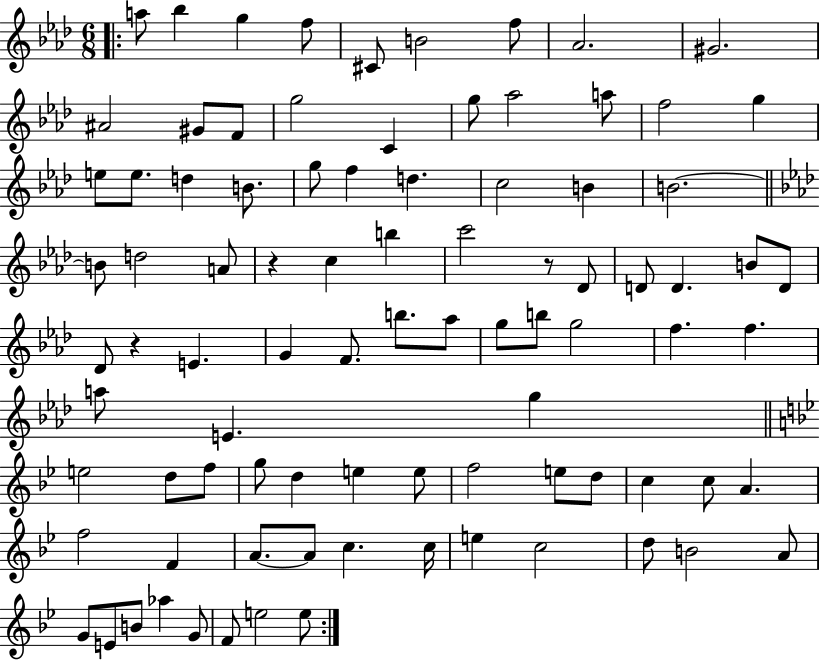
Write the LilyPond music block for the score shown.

{
  \clef treble
  \numericTimeSignature
  \time 6/8
  \key aes \major
  \repeat volta 2 { \bar ".|:" a''8 bes''4 g''4 f''8 | cis'8 b'2 f''8 | aes'2. | gis'2. | \break ais'2 gis'8 f'8 | g''2 c'4 | g''8 aes''2 a''8 | f''2 g''4 | \break e''8 e''8. d''4 b'8. | g''8 f''4 d''4. | c''2 b'4 | b'2.~ | \break \bar "||" \break \key aes \major b'8 d''2 a'8 | r4 c''4 b''4 | c'''2 r8 des'8 | d'8 d'4. b'8 d'8 | \break des'8 r4 e'4. | g'4 f'8. b''8. aes''8 | g''8 b''8 g''2 | f''4. f''4. | \break a''8 e'4. g''4 | \bar "||" \break \key bes \major e''2 d''8 f''8 | g''8 d''4 e''4 e''8 | f''2 e''8 d''8 | c''4 c''8 a'4. | \break f''2 f'4 | a'8.~ a'8 c''4. c''16 | e''4 c''2 | d''8 b'2 a'8 | \break g'8 e'8 b'8 aes''4 g'8 | f'8 e''2 e''8 | }
}